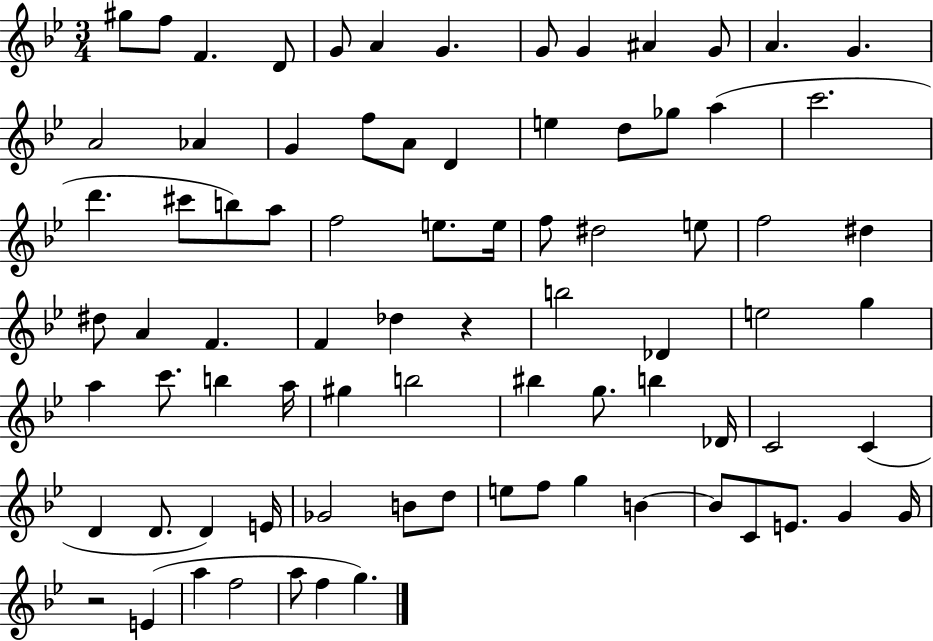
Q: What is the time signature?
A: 3/4